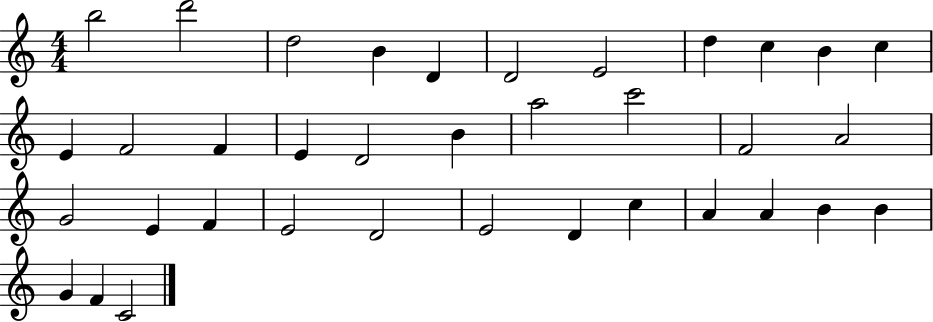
B5/h D6/h D5/h B4/q D4/q D4/h E4/h D5/q C5/q B4/q C5/q E4/q F4/h F4/q E4/q D4/h B4/q A5/h C6/h F4/h A4/h G4/h E4/q F4/q E4/h D4/h E4/h D4/q C5/q A4/q A4/q B4/q B4/q G4/q F4/q C4/h